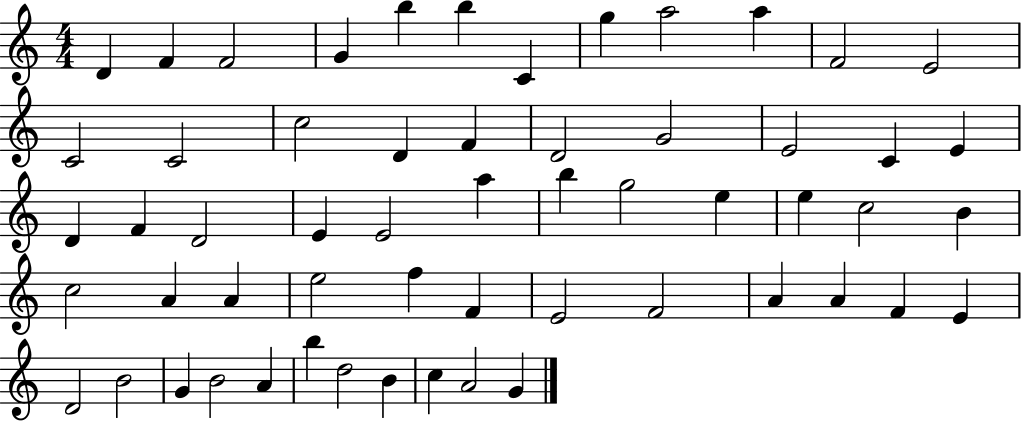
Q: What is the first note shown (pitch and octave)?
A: D4